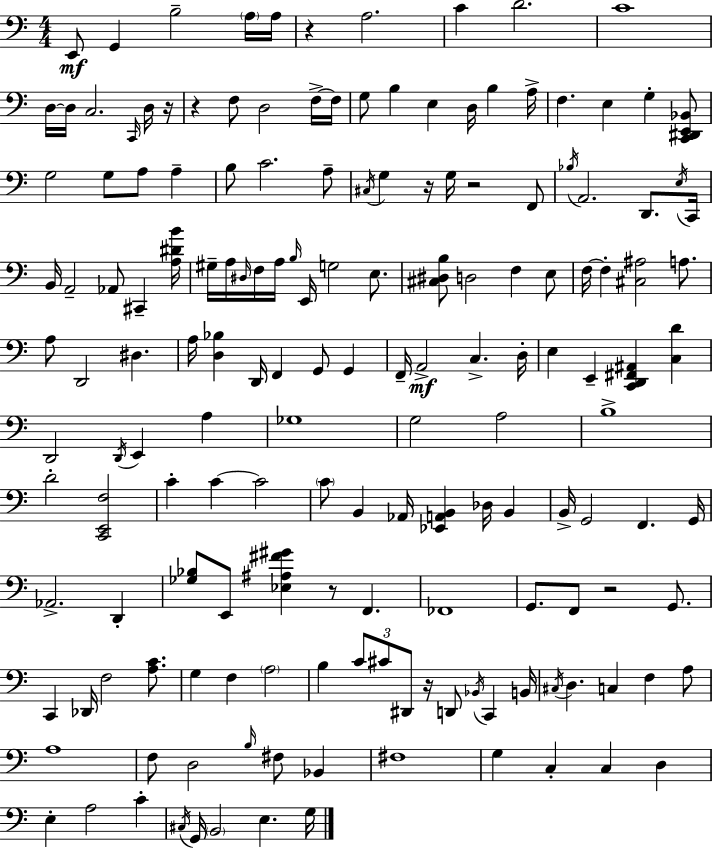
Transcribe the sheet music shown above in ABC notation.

X:1
T:
M:4/4
L:1/8
K:Am clef=bass
!mf!E,, G,,2 !tenuto!B,4 A,/2 A,/2 | z2 A,6 | C2 D6 | C8 |
D,/2- D,/2 C,6 {C,,/2} D,/2 z/2 | z2 F, D,4 !accent!F,/2- F,/2 | G, B,2 E,2 D,/2 B,2 !accent!A,/2 | F,3 E,2 .G,2 [C,,^D,,E,,_B,,] |
G,4 G, A, !tenuto!A,2 | B, C6 !tenuto!A, | {/^C,/2} G,2 z/2 G,/2 z4 F,, | {/_B,/2} A,,6 D,,3/2 {/E,/2} C,,/2 |
B,,/2 !tenuto!A,,4 _A,, !tenuto!^C,,2 [=A,^DB]/2 | !tenuto!^G,/2 A,/2 {^D,/2} F,/2 A,/2 {B,/2} E,,/2 =G,4 E,3/2 | [^C,^D,B,] =D,4 F,2 E, | F,/2- .F,2 [^C,^A,]4 =A,3/2 |
A, D,,4 ^D,3 | A,/2 [D,_B,]2 D,,/2 F,,2 G,, G,,2 | !tenuto!F,,/2 !mf!!accent!A,,4 !accent!C,3 .D,/2 | E,2 !tenuto!E,,2 [C,,D,,^F,,^A,,]2 [C,D]2 |
D,,4 {/D,,/2} E,,2 A,2 | _G,8 | G,4 A,4 | !accent!B,8 |
.D4 [C,,E,,F,]4 | .C2 C2- C4 | C B,,2 _A,,/2 [_E,,=A,,B,,]2 _D,/2 B,,2 | !accent!B,,/2 G,,4 F,,3 G,,/2 |
!accent!_A,,6 .D,,2 | [_G,_B,] E,, [_E,^A,^F^G]2 z =F,,3 | _F,,8 | G,,3/2 F,, z4 G,,3/2 |
C,,2 _D,,/2 F,4 [A,C]3/2 | G,2 F,2 A,4 | B,2 (3C ^C ^D,, z/2 =D,, {/_B,,/2} =C,,2 =B,,/2 | {/^C,/2} D,3 =C,2 F,2 A, |
A,8 | F, D,4 {B,/2} ^F, _B,,2 | ^F,8 | G,2 .C,2 C,2 D,2 |
.E,2 A,4 .C2 | {/^C,/2} G,,/2 B,,4 E,3 G,/2 |]